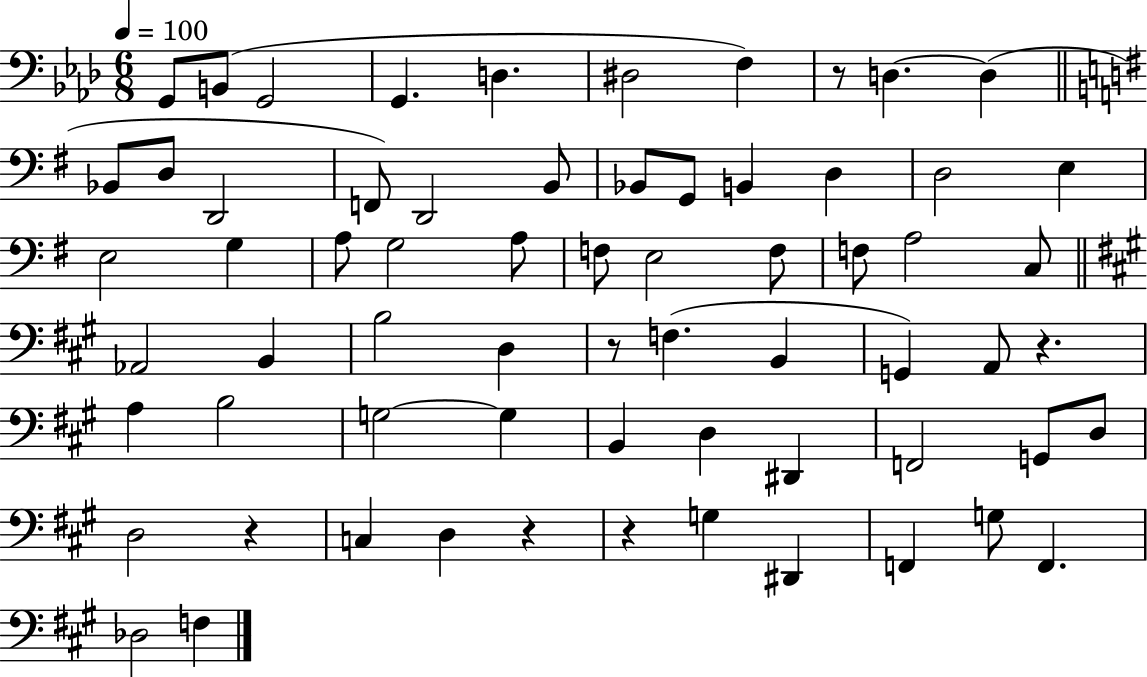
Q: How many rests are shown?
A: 6